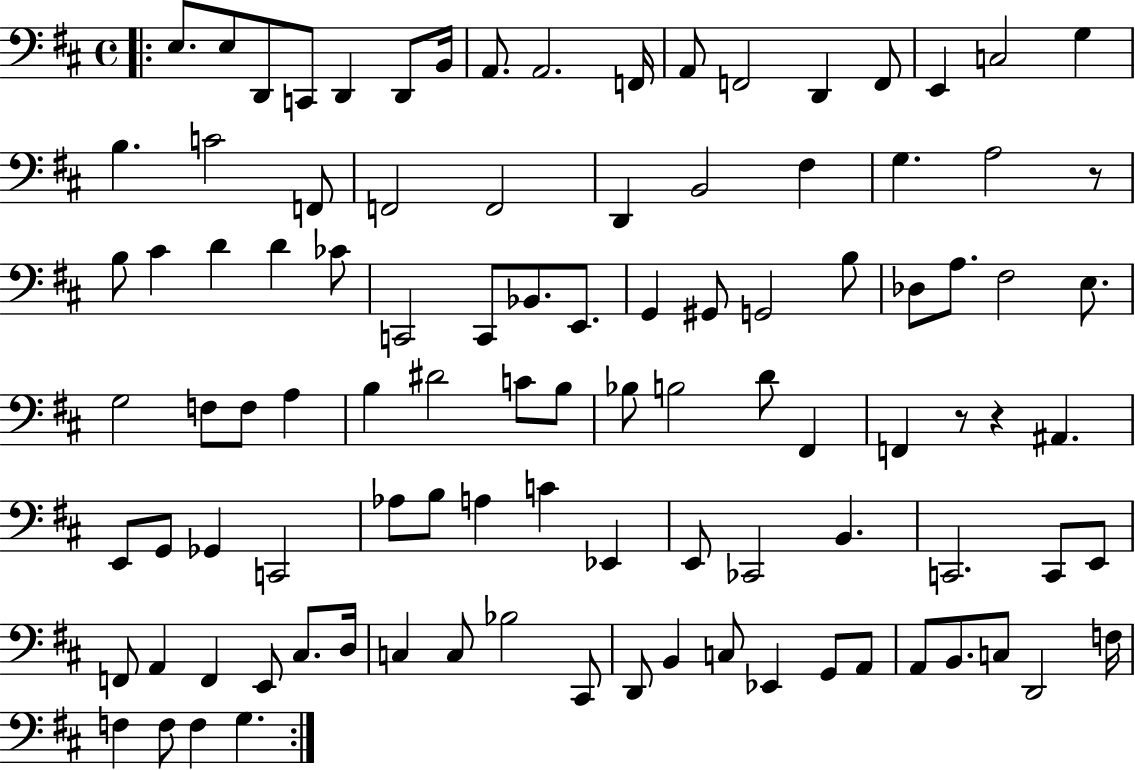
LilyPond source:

{
  \clef bass
  \time 4/4
  \defaultTimeSignature
  \key d \major
  \repeat volta 2 { \bar ".|:" e8. e8 d,8 c,8 d,4 d,8 b,16 | a,8. a,2. f,16 | a,8 f,2 d,4 f,8 | e,4 c2 g4 | \break b4. c'2 f,8 | f,2 f,2 | d,4 b,2 fis4 | g4. a2 r8 | \break b8 cis'4 d'4 d'4 ces'8 | c,2 c,8 bes,8. e,8. | g,4 gis,8 g,2 b8 | des8 a8. fis2 e8. | \break g2 f8 f8 a4 | b4 dis'2 c'8 b8 | bes8 b2 d'8 fis,4 | f,4 r8 r4 ais,4. | \break e,8 g,8 ges,4 c,2 | aes8 b8 a4 c'4 ees,4 | e,8 ces,2 b,4. | c,2. c,8 e,8 | \break f,8 a,4 f,4 e,8 cis8. d16 | c4 c8 bes2 cis,8 | d,8 b,4 c8 ees,4 g,8 a,8 | a,8 b,8. c8 d,2 f16 | \break f4 f8 f4 g4. | }
}